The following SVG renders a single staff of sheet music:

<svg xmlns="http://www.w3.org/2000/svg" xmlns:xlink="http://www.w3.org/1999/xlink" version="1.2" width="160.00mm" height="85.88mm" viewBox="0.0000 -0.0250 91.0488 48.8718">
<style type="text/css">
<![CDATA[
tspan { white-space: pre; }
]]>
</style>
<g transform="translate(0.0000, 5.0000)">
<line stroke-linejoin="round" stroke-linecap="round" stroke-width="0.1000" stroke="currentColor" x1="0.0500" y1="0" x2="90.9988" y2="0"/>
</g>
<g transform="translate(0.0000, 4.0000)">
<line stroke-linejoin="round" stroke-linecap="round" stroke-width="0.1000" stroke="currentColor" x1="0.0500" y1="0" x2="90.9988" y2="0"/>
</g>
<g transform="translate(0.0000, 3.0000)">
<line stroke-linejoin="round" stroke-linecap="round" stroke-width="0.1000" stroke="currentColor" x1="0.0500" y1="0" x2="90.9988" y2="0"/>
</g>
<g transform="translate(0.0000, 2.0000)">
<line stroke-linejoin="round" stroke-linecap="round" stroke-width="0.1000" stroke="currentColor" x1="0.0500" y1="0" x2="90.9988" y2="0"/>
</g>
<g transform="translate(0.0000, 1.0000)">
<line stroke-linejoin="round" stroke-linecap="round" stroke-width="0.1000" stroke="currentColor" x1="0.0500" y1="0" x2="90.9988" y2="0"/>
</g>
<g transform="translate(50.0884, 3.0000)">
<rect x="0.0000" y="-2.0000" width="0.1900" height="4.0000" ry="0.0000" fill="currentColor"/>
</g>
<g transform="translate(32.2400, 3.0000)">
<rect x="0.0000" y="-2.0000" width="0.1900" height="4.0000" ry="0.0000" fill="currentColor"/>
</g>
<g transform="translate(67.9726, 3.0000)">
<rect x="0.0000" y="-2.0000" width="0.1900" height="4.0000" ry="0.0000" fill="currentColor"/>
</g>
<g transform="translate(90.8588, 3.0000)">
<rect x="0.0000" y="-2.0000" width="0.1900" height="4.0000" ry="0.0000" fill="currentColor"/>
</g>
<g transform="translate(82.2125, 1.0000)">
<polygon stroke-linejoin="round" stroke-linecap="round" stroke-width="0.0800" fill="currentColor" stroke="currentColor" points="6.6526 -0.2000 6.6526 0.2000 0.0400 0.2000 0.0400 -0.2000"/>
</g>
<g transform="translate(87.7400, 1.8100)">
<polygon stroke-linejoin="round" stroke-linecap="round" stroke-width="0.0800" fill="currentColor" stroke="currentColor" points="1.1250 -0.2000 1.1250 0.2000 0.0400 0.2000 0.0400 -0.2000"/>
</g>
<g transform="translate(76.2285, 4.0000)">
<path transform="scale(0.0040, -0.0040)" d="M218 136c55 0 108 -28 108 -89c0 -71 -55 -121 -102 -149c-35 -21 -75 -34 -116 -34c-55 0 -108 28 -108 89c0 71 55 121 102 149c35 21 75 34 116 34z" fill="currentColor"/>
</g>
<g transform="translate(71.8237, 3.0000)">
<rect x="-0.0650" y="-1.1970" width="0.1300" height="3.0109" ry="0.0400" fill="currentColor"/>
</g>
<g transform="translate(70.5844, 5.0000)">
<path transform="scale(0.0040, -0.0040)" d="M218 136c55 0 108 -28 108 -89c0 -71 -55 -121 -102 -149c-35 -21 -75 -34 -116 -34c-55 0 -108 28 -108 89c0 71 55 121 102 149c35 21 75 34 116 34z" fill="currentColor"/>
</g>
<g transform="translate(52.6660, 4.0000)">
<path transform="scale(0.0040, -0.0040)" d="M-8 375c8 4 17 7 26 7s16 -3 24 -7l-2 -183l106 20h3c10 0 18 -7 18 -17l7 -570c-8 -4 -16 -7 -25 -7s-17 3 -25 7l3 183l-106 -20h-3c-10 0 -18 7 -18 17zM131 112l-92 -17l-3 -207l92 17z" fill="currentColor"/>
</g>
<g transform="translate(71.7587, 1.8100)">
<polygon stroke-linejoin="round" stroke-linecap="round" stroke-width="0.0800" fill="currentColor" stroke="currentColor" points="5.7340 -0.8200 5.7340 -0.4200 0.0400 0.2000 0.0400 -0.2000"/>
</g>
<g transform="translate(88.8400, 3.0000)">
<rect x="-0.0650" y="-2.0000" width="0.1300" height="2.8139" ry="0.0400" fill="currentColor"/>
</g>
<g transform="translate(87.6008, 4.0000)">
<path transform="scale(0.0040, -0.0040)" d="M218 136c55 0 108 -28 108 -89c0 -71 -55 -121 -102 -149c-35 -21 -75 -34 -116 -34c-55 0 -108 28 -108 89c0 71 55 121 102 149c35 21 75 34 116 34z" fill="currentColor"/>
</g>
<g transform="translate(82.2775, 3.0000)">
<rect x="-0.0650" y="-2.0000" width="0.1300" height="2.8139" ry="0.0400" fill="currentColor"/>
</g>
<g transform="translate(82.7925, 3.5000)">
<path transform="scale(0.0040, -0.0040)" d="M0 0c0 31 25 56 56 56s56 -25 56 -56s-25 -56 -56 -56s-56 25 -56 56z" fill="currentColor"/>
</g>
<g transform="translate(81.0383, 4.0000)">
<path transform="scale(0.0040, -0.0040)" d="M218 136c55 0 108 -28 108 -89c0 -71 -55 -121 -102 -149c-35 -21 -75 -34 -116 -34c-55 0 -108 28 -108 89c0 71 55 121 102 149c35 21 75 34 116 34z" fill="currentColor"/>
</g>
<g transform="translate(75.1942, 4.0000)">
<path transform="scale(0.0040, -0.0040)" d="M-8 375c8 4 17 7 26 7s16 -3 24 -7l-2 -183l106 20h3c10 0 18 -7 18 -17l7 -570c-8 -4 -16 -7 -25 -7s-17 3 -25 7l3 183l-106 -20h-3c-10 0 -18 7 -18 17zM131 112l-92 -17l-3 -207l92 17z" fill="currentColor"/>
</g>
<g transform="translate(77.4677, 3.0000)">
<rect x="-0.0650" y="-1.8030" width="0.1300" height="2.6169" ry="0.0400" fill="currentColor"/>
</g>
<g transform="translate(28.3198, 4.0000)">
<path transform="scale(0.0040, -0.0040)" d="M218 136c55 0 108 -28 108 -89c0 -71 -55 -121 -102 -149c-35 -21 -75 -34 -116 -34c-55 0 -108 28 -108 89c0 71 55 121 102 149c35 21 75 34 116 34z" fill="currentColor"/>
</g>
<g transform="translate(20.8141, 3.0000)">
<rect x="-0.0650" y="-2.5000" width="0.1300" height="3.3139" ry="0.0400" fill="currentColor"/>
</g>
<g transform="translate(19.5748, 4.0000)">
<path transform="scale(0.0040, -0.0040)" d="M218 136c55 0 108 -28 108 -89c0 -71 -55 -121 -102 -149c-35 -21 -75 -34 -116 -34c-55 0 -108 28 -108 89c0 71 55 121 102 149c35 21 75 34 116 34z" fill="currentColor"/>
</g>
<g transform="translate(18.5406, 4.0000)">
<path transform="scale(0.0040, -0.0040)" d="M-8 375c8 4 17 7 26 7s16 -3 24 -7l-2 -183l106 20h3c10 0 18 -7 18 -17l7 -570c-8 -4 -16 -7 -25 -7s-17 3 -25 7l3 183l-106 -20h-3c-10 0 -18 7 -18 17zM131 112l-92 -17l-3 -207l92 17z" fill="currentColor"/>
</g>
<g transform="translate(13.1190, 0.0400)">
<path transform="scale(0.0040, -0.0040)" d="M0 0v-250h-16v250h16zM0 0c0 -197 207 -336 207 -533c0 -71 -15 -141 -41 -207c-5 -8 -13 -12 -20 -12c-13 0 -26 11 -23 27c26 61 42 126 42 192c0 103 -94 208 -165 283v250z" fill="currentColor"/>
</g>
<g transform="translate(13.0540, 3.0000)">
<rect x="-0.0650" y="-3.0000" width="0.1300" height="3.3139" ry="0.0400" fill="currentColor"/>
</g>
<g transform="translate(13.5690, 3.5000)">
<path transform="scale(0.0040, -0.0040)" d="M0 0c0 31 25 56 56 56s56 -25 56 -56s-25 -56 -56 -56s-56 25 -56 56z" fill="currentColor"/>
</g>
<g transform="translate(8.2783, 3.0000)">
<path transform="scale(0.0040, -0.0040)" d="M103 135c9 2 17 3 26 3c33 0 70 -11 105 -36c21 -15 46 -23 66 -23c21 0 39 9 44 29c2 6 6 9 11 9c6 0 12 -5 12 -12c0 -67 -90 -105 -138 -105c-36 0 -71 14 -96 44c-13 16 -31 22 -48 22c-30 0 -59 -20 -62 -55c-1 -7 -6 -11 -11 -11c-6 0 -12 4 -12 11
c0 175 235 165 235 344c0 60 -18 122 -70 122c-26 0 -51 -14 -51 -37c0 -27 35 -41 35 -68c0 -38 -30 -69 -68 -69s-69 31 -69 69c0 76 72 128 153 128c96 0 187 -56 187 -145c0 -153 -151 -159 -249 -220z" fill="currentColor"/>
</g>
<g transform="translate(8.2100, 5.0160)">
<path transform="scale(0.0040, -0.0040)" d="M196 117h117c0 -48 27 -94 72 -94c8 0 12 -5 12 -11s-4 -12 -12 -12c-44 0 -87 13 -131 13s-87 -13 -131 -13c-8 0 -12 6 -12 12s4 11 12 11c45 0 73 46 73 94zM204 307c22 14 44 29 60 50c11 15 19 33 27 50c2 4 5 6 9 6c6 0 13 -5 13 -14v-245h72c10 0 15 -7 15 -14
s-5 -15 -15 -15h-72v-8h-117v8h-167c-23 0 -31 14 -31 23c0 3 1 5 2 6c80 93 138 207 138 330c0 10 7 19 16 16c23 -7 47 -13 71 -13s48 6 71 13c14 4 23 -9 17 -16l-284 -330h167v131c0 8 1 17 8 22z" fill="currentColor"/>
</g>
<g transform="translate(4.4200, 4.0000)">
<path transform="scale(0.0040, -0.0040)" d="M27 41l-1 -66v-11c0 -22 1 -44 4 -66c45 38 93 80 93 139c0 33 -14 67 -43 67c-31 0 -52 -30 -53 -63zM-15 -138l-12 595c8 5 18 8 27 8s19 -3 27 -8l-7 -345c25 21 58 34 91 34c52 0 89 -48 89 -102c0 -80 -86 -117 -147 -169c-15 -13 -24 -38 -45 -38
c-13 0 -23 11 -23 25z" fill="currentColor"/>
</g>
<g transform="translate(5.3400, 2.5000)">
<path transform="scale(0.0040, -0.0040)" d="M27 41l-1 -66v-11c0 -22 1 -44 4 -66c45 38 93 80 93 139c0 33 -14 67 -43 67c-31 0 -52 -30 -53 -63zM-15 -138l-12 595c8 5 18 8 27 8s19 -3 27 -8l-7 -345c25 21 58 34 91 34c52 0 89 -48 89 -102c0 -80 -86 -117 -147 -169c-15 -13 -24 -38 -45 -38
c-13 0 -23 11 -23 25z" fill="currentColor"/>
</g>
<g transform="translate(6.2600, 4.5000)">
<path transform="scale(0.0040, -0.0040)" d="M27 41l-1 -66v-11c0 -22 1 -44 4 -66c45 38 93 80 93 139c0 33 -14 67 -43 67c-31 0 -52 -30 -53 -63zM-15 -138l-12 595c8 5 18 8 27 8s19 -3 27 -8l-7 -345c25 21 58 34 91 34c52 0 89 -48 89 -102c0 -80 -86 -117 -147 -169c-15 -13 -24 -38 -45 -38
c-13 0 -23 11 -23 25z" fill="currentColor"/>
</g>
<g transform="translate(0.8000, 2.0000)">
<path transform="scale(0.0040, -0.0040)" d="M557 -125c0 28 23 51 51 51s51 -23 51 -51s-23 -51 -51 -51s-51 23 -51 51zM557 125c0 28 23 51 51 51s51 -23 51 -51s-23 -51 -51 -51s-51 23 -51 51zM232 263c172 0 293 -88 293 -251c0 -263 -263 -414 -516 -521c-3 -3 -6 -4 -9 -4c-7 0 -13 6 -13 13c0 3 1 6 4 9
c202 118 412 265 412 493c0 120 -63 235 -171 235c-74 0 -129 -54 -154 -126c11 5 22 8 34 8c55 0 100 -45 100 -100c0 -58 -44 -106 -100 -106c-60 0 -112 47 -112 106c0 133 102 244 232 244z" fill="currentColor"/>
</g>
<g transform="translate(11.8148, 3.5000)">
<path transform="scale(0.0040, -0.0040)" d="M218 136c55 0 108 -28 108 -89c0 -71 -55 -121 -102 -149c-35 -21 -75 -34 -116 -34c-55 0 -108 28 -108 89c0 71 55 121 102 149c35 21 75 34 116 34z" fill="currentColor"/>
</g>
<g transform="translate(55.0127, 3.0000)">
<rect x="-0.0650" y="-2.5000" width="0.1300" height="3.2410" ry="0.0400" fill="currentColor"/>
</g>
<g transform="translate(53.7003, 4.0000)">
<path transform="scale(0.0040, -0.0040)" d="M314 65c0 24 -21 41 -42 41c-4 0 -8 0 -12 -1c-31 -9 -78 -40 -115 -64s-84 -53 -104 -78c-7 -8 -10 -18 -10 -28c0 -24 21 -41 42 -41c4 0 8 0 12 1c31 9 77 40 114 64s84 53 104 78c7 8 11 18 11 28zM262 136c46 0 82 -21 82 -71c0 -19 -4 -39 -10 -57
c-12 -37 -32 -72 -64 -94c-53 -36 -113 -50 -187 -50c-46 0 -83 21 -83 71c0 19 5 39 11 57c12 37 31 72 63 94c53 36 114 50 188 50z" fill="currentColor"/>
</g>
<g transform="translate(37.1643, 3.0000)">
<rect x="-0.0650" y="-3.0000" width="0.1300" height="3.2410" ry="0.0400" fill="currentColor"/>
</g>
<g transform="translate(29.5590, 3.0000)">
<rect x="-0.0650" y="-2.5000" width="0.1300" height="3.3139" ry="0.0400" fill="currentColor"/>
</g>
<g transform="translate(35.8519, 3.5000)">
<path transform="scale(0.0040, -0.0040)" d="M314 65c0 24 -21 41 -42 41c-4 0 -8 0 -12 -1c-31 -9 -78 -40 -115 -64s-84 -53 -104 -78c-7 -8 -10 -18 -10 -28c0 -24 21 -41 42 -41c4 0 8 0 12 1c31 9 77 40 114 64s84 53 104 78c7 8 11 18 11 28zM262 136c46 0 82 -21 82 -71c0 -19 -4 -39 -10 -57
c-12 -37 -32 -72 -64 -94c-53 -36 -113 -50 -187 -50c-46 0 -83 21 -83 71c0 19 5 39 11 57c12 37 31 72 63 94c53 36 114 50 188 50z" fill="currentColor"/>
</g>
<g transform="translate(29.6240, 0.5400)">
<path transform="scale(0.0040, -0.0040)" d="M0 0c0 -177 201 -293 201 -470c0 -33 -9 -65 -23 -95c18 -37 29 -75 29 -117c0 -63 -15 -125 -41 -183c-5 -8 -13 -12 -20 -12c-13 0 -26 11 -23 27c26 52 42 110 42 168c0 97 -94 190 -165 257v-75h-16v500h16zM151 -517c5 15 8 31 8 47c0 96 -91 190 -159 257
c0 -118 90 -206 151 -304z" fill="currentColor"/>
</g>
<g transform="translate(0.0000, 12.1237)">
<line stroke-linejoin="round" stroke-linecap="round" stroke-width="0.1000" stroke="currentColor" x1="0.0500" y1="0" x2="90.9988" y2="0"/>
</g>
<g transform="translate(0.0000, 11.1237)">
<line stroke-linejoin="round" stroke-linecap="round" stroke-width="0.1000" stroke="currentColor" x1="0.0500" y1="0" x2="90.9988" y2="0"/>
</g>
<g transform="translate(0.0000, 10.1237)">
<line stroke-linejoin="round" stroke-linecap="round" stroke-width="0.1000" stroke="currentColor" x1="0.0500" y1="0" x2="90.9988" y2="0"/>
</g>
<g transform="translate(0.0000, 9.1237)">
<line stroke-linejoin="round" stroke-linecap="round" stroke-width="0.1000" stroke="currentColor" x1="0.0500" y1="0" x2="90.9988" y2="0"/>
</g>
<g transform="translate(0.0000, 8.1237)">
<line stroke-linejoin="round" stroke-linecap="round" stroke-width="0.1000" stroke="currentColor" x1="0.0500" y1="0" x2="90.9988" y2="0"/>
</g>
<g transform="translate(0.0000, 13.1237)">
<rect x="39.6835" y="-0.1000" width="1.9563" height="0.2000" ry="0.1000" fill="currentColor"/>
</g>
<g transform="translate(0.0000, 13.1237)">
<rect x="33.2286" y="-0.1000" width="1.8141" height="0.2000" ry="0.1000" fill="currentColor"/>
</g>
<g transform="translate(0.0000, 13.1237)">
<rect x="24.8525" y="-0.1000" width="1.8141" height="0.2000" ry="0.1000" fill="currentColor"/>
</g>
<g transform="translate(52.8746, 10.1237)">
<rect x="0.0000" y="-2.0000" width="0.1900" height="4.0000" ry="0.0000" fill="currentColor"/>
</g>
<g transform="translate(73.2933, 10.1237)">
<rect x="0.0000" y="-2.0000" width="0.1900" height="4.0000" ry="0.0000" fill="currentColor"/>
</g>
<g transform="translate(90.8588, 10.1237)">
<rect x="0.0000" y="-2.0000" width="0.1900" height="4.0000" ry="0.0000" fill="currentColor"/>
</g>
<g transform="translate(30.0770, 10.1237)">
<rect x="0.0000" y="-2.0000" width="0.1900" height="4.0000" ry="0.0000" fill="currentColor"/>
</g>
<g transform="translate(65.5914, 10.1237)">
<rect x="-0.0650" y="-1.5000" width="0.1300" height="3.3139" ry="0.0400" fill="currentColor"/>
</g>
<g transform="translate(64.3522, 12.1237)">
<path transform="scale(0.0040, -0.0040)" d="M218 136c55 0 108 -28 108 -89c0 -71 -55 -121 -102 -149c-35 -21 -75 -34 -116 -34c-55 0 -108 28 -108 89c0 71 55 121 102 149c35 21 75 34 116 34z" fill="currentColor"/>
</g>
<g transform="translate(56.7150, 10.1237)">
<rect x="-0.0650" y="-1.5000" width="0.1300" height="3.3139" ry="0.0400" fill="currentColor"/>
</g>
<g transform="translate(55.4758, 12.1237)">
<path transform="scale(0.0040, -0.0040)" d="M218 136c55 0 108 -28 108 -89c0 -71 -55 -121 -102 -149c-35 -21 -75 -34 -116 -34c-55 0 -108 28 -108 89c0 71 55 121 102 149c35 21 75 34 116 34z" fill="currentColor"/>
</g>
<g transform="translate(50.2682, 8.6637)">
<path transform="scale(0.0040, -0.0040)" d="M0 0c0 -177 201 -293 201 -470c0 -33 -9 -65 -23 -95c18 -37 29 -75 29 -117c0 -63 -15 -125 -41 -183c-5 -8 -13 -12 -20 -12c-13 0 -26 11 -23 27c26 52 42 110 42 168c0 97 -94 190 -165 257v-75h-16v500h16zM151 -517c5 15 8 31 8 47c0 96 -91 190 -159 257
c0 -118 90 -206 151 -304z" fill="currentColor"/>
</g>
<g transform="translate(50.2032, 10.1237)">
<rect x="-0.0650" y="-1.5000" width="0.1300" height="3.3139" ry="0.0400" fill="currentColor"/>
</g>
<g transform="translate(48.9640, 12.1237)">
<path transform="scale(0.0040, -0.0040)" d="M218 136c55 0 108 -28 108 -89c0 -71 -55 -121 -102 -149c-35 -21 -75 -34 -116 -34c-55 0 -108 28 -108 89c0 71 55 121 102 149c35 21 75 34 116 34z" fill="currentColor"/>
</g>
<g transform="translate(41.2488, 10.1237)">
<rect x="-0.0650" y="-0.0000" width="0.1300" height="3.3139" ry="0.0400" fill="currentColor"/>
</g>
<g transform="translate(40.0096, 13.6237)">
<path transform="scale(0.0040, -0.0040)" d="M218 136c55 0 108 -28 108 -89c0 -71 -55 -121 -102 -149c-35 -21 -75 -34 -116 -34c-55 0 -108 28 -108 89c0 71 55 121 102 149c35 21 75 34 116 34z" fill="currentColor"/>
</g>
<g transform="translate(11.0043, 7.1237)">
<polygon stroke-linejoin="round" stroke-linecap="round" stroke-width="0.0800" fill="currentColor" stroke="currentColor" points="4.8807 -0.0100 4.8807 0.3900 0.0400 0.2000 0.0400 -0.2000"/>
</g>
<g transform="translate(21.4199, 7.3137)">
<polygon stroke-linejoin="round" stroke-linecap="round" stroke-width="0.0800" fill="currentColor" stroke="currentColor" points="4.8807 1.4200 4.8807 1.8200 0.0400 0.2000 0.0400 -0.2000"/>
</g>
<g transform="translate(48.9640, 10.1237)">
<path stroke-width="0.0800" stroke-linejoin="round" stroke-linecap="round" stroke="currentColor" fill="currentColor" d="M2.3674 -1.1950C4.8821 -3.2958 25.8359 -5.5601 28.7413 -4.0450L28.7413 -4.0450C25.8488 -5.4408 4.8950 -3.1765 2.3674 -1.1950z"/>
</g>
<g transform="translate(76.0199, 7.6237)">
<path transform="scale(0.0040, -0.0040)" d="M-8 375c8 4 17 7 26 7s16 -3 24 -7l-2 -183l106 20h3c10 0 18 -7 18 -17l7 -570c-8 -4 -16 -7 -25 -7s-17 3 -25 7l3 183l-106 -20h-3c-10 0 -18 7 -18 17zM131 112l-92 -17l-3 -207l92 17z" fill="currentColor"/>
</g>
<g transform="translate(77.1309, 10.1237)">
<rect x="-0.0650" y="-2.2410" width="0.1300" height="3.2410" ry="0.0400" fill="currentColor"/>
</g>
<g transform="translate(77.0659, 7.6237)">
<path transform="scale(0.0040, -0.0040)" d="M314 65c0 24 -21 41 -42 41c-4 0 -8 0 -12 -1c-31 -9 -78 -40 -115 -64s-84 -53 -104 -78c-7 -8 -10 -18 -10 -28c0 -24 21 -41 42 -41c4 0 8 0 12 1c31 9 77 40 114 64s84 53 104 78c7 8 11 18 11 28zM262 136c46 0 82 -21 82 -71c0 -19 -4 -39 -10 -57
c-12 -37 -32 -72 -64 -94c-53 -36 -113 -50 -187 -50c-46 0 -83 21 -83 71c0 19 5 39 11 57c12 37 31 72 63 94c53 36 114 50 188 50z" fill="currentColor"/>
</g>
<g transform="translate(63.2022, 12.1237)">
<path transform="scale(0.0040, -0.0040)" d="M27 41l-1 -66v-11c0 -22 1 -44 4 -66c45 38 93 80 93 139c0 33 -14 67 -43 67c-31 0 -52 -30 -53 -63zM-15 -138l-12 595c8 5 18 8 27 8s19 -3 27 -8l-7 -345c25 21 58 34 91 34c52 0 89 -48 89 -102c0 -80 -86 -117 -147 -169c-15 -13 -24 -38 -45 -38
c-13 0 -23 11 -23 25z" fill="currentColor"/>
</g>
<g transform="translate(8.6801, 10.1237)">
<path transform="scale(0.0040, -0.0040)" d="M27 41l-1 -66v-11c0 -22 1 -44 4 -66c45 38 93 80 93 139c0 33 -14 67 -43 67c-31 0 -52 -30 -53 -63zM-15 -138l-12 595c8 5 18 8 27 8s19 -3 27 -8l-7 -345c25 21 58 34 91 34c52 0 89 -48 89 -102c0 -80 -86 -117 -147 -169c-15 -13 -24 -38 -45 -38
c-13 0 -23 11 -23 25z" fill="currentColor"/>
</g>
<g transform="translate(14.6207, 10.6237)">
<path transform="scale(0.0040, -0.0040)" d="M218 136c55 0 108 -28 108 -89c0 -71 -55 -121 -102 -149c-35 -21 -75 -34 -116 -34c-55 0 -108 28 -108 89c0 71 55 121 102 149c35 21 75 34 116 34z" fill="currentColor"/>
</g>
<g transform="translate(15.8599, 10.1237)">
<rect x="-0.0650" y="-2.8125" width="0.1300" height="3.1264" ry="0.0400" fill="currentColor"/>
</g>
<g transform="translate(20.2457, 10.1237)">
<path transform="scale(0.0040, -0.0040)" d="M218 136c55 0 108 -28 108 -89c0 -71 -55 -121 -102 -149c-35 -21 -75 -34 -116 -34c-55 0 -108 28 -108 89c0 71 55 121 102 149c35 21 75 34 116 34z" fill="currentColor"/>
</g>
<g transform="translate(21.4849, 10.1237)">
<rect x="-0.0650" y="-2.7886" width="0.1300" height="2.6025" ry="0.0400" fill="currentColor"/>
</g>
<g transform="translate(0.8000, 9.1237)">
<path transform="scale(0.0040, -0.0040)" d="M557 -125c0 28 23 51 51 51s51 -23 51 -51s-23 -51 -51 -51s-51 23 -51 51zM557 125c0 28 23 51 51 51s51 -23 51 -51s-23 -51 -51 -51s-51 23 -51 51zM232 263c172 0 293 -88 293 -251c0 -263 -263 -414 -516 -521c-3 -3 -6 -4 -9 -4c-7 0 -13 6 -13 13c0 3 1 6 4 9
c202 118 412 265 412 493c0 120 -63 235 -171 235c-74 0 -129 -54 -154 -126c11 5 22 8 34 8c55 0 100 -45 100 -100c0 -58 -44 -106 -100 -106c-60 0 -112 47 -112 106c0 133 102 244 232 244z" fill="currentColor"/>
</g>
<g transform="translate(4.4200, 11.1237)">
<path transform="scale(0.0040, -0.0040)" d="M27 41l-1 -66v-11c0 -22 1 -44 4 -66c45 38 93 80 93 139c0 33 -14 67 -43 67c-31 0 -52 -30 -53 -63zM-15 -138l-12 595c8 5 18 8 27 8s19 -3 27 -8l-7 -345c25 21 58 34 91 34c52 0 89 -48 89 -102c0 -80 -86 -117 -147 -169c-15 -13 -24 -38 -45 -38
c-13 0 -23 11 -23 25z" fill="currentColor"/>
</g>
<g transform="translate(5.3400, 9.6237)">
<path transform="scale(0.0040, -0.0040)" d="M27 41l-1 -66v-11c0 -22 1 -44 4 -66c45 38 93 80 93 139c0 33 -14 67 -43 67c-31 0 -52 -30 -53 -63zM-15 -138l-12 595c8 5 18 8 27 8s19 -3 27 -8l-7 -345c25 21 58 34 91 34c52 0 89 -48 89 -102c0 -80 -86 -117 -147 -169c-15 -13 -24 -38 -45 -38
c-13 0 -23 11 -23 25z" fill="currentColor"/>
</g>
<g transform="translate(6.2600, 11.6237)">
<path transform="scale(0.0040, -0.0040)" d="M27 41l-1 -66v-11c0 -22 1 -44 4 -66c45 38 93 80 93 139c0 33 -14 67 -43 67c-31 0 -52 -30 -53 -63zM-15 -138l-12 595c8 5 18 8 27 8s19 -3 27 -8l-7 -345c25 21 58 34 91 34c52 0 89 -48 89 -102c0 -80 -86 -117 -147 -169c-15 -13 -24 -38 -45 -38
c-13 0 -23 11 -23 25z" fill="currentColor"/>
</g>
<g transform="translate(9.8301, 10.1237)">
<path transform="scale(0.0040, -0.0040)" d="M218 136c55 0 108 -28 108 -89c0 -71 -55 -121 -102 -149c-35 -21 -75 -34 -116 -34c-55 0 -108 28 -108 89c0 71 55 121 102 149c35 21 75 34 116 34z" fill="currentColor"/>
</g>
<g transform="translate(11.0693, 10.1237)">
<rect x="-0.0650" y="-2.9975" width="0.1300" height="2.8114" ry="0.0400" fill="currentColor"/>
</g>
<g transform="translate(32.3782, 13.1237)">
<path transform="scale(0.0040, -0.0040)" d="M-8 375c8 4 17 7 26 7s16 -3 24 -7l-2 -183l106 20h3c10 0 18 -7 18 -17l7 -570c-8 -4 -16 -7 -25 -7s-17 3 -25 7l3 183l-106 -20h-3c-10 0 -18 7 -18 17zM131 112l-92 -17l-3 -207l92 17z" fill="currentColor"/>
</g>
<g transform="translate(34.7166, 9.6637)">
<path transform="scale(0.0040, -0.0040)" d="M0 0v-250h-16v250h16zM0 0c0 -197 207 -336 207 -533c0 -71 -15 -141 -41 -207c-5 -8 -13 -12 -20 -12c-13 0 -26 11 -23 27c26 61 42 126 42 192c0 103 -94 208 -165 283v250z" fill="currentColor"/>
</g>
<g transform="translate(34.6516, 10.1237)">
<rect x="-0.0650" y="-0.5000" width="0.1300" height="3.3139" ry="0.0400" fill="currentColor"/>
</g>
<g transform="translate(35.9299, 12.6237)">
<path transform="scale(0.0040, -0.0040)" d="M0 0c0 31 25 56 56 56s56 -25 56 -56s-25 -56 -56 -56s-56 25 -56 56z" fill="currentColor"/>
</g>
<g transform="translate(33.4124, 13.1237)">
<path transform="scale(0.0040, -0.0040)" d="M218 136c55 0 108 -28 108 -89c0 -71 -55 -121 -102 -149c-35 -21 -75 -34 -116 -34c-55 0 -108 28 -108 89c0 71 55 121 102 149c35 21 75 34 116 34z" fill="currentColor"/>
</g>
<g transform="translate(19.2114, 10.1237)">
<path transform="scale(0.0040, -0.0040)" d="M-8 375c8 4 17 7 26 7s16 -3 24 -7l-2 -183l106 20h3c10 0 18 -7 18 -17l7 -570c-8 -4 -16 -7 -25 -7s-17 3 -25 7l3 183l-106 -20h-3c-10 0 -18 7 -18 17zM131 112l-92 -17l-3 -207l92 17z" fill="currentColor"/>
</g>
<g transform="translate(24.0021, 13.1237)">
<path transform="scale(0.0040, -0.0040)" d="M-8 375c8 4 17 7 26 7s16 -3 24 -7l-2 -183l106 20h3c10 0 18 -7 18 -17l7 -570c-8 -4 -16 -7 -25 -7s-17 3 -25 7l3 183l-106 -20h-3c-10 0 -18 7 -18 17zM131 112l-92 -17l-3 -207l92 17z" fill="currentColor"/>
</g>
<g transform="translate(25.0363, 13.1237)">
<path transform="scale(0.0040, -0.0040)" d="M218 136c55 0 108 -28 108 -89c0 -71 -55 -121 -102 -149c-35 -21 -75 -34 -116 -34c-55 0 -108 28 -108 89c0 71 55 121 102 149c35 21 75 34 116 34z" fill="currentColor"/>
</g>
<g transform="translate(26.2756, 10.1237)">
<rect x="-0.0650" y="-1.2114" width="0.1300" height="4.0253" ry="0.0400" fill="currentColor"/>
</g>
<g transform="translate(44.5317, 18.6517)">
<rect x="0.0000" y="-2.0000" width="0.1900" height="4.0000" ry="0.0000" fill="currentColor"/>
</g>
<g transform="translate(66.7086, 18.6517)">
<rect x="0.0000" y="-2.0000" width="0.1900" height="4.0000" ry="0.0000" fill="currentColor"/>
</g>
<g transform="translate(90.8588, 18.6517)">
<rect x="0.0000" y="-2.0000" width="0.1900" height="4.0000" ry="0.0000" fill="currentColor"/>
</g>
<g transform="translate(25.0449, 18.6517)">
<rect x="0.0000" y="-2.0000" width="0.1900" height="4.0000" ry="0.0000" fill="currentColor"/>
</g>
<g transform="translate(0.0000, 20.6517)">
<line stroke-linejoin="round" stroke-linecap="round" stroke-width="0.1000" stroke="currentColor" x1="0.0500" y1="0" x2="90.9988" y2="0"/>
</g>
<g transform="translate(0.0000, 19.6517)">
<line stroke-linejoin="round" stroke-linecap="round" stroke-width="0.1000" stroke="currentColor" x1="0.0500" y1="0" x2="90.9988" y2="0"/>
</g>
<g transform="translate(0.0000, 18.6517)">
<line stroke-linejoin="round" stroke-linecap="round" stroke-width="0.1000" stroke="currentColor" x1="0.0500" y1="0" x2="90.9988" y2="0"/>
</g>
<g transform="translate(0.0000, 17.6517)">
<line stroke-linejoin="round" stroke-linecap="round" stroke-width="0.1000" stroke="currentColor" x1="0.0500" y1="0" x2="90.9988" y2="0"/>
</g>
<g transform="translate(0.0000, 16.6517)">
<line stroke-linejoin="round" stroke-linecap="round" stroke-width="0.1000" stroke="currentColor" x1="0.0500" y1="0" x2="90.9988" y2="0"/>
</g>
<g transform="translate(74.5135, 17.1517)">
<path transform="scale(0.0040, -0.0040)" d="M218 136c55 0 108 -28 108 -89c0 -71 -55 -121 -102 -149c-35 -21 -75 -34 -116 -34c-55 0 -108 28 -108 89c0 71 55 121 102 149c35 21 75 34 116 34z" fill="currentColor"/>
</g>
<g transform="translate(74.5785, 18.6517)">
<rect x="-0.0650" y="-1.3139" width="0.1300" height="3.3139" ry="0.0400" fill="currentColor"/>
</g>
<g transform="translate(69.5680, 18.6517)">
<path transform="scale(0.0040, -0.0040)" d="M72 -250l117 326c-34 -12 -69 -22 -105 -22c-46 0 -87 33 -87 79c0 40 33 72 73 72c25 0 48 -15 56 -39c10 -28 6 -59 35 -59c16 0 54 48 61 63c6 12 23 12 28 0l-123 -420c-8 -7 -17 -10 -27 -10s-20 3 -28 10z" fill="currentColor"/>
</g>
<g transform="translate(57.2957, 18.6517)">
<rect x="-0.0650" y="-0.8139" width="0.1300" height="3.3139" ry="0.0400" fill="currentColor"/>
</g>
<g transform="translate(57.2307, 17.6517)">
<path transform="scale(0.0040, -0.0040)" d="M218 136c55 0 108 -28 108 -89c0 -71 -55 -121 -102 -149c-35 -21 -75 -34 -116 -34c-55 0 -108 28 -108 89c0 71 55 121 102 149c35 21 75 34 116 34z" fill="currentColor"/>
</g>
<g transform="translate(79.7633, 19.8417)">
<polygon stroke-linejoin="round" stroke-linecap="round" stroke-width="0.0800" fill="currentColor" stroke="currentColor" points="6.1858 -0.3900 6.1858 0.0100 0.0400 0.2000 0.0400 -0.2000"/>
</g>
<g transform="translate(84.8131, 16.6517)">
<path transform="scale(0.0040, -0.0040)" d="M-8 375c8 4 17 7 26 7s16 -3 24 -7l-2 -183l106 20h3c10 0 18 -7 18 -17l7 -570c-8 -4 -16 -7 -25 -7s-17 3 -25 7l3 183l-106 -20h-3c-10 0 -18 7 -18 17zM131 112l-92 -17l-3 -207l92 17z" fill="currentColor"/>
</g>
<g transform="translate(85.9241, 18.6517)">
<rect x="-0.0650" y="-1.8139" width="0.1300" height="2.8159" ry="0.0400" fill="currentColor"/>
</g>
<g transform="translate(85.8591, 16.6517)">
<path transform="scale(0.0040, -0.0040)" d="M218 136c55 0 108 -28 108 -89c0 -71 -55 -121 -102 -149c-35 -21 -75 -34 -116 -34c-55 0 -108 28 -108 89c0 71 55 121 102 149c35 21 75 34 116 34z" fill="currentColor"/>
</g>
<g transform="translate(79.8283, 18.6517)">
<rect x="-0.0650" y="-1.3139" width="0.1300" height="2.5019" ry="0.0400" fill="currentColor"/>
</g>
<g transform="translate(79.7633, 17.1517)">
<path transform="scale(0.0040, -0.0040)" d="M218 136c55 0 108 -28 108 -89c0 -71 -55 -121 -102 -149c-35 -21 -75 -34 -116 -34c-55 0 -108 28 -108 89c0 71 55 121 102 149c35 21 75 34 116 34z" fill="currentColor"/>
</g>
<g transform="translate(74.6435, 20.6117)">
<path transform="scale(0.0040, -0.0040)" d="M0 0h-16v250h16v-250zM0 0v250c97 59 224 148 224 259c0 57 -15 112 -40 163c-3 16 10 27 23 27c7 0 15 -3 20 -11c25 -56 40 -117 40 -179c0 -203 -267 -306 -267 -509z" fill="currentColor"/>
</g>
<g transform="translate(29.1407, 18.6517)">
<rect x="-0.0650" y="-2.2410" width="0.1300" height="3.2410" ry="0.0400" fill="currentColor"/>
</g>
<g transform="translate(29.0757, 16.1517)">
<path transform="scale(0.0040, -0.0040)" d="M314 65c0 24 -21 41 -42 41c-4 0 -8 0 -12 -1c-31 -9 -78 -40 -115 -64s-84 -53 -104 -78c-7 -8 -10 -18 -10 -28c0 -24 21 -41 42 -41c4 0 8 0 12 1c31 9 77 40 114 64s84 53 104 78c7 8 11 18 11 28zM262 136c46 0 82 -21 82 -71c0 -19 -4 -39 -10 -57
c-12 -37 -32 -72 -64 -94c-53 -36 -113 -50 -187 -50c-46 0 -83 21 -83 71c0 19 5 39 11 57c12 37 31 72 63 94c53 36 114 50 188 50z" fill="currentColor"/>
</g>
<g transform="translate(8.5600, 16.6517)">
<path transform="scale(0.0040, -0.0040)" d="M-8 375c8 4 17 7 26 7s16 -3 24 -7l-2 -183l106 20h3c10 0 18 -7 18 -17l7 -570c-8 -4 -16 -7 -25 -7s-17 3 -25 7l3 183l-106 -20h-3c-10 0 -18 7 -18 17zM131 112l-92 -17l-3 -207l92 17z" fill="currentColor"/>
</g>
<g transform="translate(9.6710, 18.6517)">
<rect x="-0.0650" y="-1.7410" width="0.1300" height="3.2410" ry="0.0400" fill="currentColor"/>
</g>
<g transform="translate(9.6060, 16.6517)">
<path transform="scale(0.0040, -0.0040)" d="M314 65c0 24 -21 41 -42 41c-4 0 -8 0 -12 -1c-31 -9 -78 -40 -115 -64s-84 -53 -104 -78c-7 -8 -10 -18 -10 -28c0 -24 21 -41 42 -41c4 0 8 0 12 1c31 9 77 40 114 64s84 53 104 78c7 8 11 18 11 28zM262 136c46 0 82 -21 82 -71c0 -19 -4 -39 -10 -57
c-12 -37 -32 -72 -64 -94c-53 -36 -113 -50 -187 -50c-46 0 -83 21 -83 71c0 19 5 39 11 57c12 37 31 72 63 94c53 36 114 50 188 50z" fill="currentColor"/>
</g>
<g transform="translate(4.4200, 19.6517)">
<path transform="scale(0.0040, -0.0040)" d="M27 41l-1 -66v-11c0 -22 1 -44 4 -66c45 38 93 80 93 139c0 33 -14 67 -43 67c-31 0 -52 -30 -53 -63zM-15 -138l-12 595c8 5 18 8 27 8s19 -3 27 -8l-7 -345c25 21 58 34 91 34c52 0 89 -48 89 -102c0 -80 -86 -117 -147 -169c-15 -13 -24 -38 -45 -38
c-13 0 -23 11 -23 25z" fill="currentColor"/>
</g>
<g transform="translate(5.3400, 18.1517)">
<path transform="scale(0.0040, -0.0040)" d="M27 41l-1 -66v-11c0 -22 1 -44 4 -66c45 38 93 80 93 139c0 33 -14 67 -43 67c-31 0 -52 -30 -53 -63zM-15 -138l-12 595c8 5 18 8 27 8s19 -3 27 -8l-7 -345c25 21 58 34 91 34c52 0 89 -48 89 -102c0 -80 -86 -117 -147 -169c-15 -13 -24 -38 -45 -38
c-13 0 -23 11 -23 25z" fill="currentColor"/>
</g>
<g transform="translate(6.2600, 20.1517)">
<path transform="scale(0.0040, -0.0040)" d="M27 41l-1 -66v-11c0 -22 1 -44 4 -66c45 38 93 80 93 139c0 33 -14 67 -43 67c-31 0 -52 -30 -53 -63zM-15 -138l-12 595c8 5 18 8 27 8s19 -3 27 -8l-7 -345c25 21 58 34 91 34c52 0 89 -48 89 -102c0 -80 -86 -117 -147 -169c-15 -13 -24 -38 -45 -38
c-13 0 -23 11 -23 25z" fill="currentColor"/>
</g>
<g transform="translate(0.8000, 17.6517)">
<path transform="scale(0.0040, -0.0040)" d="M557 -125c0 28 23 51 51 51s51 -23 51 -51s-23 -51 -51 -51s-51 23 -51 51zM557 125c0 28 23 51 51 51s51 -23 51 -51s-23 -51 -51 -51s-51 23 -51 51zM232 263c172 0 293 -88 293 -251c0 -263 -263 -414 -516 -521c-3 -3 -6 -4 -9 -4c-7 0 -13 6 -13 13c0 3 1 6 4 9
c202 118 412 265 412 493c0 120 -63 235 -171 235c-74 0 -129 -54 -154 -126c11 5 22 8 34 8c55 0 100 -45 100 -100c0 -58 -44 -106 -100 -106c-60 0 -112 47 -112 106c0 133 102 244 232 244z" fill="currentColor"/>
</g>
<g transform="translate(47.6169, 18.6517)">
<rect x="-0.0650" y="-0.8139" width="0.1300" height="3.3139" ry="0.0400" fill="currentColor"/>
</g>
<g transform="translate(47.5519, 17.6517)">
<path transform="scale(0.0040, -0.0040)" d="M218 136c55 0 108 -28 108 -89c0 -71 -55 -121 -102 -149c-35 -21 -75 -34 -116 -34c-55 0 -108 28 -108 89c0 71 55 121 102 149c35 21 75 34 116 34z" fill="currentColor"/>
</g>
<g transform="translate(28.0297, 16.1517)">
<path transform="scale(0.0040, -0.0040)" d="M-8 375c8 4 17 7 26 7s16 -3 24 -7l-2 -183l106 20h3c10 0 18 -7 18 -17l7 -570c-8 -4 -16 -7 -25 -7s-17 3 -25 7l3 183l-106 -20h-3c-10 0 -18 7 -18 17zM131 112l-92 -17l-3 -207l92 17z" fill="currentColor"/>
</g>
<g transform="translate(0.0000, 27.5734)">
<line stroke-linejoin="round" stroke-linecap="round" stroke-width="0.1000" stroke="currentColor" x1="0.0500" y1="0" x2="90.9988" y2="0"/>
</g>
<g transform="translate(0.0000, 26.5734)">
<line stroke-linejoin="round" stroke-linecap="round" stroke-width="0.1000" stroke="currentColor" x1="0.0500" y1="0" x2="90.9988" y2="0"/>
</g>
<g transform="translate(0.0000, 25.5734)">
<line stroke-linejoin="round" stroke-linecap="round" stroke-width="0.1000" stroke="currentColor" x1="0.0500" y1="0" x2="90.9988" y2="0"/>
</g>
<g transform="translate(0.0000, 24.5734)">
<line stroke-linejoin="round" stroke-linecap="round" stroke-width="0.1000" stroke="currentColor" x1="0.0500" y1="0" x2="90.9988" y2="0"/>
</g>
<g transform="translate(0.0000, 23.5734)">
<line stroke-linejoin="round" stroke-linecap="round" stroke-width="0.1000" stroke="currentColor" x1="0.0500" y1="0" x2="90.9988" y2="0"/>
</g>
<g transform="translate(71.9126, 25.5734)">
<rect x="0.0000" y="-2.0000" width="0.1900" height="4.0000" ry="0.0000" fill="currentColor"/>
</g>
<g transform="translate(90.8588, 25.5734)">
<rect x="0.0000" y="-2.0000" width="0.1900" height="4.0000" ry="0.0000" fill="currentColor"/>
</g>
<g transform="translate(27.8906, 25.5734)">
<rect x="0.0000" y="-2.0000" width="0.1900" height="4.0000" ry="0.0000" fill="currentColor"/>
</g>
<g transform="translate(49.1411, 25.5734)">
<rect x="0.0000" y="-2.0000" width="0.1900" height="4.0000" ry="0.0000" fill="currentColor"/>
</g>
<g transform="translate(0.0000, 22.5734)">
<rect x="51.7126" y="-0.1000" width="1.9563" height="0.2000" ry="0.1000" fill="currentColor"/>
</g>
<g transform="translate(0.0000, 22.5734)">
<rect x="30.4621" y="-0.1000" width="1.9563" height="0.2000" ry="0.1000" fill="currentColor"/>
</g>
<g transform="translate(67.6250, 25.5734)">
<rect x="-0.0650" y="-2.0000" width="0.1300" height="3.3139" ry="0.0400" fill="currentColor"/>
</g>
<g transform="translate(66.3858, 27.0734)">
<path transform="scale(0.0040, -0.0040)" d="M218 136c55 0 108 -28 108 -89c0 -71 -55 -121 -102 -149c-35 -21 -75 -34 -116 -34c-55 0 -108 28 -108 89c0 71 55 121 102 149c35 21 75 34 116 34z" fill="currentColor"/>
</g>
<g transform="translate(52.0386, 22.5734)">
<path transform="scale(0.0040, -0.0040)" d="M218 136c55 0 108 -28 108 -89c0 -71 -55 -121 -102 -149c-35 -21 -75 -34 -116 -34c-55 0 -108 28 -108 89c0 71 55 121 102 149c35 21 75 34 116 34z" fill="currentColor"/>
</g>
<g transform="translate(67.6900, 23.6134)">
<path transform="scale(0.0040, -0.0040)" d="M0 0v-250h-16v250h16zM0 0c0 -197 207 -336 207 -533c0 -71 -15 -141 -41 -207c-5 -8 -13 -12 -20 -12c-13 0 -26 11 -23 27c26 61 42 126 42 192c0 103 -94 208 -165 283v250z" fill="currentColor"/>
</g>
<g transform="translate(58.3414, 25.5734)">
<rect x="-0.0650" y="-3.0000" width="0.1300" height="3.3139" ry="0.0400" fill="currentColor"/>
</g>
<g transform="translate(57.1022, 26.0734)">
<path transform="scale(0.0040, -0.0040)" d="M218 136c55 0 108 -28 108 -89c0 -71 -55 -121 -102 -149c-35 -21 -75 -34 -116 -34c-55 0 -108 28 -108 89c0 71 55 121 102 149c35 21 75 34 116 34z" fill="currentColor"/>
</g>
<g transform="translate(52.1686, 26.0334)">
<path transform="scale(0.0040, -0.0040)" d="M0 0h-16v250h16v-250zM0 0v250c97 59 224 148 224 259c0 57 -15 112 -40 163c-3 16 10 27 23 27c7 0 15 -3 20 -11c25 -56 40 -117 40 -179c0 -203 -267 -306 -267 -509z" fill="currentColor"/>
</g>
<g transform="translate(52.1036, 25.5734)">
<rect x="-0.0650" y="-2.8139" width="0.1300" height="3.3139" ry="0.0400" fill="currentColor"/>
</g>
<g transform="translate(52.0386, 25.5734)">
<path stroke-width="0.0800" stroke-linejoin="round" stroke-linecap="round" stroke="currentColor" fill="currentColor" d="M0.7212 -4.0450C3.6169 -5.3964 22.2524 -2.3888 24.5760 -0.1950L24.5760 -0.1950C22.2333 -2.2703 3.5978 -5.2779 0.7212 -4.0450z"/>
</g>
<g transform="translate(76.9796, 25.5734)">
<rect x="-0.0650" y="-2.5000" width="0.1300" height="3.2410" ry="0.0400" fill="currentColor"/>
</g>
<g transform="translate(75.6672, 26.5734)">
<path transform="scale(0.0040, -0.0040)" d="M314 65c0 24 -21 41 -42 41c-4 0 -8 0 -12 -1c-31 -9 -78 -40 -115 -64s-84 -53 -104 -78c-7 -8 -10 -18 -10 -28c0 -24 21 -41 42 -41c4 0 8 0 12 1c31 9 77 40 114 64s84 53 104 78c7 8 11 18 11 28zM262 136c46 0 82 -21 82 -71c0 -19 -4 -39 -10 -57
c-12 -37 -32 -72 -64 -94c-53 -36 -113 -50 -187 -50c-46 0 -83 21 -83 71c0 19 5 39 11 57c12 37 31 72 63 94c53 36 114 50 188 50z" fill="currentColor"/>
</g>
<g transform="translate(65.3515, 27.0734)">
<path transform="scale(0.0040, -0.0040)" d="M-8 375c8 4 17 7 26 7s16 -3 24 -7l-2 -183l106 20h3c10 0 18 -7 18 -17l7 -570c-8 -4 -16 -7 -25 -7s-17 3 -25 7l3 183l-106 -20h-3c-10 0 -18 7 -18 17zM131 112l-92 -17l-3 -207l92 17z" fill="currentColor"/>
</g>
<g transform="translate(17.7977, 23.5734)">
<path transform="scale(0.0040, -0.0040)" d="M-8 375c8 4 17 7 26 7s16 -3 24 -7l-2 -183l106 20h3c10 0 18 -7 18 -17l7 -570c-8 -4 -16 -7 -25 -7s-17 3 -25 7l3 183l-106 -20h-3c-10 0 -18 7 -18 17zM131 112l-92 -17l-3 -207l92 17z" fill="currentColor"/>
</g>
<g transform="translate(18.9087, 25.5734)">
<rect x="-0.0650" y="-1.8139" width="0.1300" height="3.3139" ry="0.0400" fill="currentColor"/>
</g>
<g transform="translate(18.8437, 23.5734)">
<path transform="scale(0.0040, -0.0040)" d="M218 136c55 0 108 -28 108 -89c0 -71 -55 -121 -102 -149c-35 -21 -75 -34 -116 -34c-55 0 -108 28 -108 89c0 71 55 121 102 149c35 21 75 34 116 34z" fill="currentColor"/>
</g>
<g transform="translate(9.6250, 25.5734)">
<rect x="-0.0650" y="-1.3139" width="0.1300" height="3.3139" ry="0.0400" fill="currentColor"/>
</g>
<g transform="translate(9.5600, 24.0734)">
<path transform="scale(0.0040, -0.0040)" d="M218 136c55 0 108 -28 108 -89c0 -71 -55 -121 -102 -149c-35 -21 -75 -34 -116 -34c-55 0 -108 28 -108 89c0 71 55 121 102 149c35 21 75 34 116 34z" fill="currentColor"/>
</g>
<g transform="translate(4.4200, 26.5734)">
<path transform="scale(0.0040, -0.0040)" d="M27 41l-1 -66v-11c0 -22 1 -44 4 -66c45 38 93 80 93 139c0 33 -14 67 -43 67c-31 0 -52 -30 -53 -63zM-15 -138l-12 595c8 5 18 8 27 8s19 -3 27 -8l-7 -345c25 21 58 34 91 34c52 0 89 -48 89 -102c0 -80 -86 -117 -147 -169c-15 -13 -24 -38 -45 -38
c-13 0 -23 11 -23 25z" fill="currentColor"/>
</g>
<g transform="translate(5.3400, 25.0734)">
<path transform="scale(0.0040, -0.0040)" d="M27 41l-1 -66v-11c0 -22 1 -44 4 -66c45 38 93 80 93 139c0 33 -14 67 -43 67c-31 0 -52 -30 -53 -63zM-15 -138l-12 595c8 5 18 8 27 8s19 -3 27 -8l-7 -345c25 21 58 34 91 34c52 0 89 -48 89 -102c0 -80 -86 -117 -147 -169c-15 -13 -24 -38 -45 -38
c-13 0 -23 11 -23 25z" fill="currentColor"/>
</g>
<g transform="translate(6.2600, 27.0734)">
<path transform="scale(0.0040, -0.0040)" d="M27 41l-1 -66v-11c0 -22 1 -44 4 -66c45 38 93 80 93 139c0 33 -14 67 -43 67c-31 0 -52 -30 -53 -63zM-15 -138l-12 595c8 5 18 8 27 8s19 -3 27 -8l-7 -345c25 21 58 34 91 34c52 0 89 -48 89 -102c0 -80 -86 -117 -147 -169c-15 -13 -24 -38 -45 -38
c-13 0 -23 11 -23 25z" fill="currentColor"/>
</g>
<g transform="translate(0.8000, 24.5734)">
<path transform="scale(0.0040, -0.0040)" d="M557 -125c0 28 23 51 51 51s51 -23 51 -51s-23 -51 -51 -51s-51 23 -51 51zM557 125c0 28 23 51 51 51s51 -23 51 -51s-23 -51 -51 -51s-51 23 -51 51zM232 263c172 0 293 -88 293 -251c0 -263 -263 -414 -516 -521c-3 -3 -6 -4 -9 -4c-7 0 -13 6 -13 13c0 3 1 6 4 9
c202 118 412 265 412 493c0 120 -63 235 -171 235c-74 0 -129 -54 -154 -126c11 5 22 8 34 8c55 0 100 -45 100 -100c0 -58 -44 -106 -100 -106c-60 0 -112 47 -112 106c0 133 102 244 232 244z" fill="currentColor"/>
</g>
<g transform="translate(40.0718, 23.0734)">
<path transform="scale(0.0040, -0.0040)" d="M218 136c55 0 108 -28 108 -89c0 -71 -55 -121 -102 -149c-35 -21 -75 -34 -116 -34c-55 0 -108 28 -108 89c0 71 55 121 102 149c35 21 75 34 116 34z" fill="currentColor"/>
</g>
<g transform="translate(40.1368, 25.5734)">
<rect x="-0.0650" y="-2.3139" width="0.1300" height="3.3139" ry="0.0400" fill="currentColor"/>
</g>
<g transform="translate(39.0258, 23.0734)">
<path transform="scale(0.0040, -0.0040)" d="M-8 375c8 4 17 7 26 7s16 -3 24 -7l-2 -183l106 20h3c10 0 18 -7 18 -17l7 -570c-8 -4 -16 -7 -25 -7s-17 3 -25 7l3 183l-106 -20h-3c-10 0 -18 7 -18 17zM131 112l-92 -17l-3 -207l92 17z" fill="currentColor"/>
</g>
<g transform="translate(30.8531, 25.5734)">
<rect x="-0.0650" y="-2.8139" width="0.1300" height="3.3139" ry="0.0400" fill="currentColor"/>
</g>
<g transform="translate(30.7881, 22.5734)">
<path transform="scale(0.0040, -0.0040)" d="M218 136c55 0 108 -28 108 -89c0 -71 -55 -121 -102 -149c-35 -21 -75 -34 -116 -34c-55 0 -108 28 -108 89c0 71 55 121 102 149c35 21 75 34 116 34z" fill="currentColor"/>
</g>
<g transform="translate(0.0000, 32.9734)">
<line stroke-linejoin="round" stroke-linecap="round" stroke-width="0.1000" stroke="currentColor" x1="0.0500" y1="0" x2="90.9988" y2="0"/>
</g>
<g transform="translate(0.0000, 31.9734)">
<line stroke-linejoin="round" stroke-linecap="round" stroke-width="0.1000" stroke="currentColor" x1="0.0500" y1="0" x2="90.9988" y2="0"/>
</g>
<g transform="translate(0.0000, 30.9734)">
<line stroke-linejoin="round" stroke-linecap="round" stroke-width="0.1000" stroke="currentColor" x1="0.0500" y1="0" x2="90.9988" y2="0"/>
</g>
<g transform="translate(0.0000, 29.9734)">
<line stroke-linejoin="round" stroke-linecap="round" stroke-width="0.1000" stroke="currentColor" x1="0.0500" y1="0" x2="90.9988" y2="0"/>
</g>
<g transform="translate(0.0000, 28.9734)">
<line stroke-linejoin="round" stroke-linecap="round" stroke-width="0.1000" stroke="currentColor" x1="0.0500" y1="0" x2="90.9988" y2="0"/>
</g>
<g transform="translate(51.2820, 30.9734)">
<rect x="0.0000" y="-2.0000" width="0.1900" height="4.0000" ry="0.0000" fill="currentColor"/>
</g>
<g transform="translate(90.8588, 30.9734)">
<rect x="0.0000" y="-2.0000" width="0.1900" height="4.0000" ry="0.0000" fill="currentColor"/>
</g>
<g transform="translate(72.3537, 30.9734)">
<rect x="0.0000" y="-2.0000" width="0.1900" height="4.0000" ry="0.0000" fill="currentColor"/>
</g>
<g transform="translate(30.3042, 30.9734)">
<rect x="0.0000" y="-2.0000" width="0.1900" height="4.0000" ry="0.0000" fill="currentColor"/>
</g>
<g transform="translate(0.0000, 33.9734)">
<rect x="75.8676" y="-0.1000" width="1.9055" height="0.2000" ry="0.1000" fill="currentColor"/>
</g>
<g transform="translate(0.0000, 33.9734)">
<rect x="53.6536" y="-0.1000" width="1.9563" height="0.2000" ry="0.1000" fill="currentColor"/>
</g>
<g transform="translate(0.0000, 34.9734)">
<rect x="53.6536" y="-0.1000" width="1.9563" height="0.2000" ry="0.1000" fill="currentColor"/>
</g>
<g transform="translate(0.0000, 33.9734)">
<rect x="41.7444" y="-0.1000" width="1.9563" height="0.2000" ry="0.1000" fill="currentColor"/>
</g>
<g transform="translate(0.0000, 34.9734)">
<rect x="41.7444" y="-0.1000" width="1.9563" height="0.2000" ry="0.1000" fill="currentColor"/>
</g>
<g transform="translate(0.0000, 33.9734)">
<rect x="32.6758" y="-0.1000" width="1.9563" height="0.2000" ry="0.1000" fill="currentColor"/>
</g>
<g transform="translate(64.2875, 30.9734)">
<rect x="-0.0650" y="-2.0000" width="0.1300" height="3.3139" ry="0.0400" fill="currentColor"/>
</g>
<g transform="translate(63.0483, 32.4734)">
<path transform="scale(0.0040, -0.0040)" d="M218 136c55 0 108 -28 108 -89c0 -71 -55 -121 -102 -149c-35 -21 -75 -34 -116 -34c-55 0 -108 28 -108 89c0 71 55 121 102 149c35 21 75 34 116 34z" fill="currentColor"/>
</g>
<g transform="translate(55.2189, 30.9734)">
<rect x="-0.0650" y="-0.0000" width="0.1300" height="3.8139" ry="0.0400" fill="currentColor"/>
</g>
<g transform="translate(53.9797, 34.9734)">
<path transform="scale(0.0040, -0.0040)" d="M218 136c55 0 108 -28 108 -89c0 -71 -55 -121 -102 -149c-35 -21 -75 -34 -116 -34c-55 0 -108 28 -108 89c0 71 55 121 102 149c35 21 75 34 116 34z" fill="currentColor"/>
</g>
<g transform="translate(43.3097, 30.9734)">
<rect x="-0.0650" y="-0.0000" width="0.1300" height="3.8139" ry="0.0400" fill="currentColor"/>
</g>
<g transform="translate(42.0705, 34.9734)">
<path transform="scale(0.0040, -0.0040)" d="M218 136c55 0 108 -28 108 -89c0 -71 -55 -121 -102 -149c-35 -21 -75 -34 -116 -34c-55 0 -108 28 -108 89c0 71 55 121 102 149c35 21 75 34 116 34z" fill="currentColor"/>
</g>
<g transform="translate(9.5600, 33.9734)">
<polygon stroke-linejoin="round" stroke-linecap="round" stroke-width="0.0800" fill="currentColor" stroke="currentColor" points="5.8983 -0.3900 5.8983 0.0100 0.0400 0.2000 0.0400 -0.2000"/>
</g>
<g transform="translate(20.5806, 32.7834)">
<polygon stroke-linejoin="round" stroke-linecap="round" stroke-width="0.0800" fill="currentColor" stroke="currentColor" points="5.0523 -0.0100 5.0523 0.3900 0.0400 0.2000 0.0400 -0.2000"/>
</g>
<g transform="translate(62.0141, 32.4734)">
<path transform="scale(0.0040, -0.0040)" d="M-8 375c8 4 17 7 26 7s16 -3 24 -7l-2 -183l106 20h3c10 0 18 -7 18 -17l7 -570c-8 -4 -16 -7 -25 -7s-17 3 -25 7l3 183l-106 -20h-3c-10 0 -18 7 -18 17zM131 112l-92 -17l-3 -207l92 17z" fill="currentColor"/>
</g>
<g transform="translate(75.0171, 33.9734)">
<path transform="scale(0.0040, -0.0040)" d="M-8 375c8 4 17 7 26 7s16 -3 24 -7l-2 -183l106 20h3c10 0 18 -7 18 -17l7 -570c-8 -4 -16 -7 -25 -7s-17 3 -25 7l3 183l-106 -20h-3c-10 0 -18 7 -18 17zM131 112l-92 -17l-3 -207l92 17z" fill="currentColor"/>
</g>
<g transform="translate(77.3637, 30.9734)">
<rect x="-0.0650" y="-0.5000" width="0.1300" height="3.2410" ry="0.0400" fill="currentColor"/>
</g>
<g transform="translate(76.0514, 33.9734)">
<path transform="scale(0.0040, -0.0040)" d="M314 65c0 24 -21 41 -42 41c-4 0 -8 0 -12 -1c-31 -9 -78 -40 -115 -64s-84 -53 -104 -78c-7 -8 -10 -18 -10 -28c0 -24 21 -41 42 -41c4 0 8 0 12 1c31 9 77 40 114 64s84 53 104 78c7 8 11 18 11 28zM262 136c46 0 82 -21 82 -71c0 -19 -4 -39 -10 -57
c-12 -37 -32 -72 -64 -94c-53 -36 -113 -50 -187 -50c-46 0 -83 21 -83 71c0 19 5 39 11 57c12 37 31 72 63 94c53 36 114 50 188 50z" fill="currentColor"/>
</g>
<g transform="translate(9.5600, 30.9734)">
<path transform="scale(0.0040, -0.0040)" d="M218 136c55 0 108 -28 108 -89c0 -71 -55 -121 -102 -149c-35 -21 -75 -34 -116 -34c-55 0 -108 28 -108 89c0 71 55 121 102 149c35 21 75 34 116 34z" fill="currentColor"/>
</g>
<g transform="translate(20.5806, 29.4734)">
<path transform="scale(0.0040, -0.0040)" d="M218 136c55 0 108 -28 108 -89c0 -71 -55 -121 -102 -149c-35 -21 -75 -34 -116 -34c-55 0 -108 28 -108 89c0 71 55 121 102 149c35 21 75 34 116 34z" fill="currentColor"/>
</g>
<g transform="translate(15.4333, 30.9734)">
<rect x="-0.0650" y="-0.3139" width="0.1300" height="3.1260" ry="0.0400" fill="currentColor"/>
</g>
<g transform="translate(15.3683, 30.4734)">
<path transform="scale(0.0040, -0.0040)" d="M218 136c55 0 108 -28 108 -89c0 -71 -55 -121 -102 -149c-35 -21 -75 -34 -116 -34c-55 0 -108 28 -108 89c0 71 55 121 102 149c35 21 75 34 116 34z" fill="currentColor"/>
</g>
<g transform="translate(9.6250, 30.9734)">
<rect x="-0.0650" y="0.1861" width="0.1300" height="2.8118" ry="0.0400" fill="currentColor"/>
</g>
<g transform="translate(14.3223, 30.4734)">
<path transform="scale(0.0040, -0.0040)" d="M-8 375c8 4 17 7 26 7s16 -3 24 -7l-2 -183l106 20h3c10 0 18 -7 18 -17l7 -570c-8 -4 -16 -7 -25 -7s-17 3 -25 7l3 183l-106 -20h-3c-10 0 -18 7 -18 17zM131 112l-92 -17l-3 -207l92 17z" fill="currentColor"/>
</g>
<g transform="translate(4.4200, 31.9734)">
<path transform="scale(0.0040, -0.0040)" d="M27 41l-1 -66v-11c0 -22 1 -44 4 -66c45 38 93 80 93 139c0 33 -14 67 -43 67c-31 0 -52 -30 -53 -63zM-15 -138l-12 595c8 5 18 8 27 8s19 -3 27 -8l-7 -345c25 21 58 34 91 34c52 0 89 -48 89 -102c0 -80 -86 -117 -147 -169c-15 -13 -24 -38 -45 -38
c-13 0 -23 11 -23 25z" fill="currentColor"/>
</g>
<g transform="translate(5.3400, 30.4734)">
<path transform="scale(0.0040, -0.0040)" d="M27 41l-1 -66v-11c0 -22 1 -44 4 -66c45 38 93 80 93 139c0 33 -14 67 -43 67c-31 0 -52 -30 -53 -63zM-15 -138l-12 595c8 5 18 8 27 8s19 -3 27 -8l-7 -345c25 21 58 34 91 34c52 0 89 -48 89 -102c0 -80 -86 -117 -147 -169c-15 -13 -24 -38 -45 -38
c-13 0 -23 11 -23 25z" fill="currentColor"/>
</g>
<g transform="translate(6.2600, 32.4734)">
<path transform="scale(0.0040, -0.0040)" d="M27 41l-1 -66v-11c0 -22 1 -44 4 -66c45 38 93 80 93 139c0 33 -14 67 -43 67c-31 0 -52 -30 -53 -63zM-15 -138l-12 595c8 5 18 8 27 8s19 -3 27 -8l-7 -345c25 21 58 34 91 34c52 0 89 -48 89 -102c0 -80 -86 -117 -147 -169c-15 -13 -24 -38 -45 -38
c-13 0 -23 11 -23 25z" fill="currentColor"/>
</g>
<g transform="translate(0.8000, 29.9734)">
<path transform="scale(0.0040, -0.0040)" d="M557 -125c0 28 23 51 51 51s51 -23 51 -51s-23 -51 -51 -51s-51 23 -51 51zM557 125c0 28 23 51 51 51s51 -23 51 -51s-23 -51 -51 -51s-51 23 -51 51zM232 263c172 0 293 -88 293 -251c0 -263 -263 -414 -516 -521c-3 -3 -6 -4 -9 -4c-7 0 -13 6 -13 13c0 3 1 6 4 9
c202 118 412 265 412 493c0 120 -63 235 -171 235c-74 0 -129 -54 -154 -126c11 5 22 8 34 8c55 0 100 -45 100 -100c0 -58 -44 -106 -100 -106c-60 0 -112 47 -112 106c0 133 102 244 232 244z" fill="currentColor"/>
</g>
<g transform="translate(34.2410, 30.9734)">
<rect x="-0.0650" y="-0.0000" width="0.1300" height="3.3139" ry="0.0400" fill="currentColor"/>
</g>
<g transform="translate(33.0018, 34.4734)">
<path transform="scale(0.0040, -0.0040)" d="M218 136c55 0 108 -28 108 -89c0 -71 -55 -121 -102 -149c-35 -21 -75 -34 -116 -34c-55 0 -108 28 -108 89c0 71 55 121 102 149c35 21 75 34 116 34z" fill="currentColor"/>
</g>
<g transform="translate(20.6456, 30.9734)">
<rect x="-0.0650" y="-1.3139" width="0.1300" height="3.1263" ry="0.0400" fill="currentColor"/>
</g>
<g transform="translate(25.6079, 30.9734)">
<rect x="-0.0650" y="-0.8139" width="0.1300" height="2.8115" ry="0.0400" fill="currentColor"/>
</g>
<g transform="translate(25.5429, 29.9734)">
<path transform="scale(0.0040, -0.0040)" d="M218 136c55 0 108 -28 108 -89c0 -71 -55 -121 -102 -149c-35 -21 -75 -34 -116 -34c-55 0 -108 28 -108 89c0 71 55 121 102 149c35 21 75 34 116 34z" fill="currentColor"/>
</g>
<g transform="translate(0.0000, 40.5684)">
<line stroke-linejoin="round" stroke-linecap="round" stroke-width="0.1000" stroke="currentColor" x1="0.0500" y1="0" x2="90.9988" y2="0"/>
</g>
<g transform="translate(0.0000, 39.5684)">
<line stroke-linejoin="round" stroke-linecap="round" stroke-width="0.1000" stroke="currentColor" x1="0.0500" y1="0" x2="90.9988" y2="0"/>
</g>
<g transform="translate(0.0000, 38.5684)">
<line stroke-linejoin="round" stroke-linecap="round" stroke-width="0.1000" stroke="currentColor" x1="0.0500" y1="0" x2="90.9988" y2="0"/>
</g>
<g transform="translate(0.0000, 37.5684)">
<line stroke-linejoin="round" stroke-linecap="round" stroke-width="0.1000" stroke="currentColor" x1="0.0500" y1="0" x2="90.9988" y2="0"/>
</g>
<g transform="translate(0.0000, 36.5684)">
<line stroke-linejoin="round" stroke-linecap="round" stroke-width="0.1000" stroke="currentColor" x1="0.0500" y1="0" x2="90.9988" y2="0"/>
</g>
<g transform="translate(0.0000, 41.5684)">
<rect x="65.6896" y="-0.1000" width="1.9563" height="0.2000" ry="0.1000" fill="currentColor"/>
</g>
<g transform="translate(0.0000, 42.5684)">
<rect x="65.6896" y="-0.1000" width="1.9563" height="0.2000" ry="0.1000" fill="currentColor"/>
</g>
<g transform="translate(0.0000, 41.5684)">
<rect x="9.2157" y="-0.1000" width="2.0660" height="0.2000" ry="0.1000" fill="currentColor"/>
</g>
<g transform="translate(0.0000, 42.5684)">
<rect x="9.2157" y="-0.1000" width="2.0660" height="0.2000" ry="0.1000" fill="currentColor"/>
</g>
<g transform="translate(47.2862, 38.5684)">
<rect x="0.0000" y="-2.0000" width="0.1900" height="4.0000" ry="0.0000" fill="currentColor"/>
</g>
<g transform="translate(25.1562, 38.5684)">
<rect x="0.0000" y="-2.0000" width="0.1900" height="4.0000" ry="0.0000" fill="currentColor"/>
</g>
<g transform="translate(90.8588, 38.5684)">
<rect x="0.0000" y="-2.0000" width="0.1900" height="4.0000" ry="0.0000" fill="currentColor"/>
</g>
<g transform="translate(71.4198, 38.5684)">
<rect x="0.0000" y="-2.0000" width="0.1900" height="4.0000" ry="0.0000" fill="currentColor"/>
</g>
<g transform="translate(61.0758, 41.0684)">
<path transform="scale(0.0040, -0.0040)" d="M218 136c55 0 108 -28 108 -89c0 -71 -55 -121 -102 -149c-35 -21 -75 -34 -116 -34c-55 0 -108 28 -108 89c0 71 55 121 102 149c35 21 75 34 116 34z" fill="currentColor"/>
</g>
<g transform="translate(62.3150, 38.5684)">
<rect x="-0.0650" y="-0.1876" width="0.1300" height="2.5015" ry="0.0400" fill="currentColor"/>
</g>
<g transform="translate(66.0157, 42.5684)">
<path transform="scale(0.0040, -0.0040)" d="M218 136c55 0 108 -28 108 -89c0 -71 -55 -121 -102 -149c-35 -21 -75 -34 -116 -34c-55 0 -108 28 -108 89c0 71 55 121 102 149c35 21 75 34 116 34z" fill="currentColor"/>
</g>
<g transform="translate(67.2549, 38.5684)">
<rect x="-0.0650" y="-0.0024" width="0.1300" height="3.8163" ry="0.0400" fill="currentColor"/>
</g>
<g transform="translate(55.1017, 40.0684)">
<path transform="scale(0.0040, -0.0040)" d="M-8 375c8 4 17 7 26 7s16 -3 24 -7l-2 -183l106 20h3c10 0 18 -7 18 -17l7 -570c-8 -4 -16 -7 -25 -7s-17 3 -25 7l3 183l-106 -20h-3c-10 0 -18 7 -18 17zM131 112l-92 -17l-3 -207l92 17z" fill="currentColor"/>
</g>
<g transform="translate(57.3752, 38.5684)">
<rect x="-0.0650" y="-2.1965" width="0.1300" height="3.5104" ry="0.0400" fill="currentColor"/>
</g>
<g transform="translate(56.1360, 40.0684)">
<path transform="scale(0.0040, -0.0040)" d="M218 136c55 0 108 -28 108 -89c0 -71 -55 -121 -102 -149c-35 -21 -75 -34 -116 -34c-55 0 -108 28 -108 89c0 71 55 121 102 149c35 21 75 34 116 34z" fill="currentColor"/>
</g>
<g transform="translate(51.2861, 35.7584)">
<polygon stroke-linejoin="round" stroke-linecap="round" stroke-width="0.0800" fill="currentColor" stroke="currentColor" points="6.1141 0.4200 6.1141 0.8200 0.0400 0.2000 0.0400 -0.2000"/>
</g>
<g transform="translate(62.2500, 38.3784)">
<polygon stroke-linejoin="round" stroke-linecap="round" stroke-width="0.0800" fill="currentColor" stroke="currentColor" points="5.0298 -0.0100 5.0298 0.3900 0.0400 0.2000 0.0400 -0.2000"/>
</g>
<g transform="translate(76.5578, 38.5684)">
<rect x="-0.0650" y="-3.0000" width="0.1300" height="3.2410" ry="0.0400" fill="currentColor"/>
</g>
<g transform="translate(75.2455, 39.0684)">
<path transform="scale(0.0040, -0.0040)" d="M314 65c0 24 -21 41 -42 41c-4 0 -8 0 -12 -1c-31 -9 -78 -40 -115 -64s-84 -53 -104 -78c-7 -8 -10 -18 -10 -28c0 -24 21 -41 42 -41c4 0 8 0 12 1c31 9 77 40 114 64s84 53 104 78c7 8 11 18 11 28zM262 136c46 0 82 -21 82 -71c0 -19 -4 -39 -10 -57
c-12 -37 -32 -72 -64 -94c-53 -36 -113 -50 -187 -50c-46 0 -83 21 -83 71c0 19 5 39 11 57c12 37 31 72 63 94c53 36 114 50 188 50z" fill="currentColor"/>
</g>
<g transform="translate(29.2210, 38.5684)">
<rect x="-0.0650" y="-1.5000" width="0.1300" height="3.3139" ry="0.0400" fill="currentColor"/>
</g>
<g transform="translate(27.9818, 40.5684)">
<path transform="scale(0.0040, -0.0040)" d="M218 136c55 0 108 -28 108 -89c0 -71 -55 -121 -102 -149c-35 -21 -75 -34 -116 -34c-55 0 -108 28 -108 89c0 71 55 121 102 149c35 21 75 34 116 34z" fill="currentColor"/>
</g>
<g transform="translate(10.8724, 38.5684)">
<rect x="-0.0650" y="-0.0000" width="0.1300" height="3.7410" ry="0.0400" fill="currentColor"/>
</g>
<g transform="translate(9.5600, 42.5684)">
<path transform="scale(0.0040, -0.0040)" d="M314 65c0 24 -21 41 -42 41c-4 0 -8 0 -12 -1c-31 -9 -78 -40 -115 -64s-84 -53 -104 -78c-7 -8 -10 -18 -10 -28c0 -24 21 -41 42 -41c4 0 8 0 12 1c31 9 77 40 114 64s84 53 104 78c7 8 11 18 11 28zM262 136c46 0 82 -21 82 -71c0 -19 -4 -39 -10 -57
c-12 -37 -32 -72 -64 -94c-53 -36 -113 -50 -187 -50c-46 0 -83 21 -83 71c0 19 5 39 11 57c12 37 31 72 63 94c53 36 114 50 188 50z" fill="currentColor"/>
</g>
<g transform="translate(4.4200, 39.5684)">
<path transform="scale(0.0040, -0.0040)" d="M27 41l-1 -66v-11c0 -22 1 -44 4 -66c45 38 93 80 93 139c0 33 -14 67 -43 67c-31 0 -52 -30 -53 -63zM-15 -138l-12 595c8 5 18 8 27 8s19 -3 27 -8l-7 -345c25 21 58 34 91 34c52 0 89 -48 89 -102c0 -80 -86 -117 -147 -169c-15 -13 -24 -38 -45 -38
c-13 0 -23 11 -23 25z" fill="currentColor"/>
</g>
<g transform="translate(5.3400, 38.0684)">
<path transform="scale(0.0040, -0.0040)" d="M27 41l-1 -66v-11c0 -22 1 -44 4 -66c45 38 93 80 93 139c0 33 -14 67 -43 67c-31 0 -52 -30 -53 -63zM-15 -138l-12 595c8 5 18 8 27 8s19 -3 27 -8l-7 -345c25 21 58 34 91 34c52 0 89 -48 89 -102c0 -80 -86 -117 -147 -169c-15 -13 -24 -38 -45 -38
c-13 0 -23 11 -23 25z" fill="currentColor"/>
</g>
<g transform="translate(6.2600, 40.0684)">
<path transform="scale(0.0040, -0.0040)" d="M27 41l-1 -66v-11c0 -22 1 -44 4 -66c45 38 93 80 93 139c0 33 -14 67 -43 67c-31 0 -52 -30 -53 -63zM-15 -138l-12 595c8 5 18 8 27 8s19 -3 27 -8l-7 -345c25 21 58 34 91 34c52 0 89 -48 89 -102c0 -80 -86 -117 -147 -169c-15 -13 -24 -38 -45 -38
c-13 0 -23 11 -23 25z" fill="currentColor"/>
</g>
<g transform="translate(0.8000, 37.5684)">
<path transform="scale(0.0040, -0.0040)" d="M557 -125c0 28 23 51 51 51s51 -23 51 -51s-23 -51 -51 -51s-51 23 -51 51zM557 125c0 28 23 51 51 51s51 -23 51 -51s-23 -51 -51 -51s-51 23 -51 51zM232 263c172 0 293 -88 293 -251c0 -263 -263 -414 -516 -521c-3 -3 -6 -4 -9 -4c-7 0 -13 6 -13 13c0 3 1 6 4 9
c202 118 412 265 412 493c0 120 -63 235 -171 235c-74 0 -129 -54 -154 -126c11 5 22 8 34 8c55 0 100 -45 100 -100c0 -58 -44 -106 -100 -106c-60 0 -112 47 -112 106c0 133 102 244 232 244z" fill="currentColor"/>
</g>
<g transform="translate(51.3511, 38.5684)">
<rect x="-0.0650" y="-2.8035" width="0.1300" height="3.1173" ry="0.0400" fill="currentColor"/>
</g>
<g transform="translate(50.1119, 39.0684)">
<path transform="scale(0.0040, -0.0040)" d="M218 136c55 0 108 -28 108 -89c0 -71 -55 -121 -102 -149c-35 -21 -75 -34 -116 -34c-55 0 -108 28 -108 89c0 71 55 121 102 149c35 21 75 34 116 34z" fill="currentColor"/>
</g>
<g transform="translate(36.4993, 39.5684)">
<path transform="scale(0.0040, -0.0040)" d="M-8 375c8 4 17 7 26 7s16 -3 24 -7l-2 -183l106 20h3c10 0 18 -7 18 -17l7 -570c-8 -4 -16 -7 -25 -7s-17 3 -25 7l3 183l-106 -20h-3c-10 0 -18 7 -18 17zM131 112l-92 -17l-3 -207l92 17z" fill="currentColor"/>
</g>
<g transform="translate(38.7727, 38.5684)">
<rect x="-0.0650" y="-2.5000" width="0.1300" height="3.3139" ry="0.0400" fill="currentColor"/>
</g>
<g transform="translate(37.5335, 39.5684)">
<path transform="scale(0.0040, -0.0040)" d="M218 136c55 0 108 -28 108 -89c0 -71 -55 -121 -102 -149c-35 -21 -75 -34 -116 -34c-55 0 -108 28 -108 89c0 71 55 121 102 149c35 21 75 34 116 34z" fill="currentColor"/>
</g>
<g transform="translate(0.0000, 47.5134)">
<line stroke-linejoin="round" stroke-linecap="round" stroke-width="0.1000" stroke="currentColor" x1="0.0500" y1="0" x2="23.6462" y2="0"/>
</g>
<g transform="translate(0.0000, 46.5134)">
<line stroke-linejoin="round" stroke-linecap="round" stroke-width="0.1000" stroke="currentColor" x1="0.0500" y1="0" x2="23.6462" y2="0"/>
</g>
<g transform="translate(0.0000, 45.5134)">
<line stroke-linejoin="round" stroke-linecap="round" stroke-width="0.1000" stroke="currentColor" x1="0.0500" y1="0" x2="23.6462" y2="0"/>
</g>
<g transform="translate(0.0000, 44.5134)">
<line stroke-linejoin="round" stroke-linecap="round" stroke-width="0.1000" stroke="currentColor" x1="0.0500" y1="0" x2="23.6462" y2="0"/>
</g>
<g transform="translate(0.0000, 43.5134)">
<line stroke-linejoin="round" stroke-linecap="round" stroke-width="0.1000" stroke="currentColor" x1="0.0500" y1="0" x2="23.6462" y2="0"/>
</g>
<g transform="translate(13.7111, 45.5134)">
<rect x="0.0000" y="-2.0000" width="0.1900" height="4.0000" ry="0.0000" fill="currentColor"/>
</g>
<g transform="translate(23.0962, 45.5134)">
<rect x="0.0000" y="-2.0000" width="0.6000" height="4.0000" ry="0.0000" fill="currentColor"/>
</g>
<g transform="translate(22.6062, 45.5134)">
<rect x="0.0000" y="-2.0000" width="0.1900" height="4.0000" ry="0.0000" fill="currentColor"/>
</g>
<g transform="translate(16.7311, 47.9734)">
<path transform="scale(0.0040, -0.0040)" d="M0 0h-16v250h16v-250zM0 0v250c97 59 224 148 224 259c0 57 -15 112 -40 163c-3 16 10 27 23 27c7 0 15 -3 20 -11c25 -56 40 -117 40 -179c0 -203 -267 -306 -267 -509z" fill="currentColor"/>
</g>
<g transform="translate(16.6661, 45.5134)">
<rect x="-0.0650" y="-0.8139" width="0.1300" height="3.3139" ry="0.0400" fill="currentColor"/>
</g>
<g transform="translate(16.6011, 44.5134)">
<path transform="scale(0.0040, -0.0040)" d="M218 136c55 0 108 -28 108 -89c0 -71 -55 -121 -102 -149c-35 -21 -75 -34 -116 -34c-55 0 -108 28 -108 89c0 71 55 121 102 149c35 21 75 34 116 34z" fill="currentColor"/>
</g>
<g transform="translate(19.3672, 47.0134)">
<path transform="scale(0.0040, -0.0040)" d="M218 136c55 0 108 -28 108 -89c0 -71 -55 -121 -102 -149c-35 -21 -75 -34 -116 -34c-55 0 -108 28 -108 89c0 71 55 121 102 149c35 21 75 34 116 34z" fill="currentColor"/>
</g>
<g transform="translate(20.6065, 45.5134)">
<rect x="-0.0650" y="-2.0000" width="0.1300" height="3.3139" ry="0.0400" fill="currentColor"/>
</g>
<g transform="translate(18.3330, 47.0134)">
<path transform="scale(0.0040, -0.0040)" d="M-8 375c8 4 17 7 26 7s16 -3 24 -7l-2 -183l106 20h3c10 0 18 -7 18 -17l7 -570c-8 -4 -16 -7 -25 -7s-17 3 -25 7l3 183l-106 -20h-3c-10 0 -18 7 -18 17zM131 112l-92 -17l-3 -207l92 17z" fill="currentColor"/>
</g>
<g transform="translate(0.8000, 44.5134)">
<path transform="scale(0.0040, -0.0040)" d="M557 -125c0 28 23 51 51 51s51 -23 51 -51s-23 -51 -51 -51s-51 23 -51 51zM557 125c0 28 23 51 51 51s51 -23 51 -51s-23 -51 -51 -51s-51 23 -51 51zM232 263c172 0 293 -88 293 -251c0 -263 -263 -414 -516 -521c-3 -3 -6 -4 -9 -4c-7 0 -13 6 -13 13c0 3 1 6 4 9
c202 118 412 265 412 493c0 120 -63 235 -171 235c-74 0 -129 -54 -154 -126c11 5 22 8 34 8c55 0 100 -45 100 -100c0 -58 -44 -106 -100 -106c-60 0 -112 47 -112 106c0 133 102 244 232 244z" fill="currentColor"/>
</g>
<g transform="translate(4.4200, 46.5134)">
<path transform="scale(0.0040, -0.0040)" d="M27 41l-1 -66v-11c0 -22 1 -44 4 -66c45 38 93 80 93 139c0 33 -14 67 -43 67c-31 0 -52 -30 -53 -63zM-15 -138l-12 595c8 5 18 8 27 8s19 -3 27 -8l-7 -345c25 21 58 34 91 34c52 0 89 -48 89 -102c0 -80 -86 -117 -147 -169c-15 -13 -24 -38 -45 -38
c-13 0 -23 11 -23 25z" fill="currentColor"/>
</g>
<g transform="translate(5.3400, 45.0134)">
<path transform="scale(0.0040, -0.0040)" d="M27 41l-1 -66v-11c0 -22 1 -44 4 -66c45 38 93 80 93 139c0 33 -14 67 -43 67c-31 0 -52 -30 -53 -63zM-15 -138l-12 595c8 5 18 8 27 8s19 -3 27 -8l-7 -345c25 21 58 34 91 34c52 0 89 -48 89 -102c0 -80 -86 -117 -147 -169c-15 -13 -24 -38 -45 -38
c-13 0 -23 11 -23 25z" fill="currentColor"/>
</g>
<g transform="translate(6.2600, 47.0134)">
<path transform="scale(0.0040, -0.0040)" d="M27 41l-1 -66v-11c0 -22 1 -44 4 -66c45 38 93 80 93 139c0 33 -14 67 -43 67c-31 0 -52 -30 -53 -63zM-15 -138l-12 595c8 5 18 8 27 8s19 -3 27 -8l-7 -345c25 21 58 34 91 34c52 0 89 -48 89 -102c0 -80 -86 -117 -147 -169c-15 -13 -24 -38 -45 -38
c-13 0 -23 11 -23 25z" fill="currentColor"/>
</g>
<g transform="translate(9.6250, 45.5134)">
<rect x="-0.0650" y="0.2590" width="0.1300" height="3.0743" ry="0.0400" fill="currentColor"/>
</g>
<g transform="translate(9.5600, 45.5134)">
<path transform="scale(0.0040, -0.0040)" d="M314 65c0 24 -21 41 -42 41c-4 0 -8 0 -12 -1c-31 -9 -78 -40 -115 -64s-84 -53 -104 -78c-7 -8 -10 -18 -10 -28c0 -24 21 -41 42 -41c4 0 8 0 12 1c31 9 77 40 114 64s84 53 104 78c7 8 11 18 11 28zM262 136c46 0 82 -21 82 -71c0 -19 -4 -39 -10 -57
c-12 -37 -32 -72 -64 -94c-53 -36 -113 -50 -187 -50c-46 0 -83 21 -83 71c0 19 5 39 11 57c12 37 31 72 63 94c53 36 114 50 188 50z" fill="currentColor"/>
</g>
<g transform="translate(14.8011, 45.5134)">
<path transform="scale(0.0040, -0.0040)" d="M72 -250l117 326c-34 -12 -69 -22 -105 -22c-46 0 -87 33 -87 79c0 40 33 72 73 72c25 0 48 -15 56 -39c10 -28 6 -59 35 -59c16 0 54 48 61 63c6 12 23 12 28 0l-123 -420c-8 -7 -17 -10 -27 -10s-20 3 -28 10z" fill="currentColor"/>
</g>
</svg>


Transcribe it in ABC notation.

X:1
T:
M:2/4
L:1/8
K:Eb clef=bass
C,3/2 =B,,2 =B,,/2 | C,4 | =B,,4 | G,, =B,, =B,,3/2 =B,,/2 |
_D, C, =D, =E,, | =E,,3/2 D,,2 (G,,/2 | G,,2 _G,,2 | =B,4) |
=A,4 | =B,4 | F,2 F,2 | z G, G, =A, |
G,2 =A,2 | C2 =B,2 | (C C,2 =A,, | B,,4) |
D, =E, G, F, | D,,2 C,,2 | C,,2 =A,,2 | =E,,4 |
C,,4 | G,,2 =B,,2 | C, =A,, F,, C,, | C,4 |
D,4 | z F, =A,,2 |]